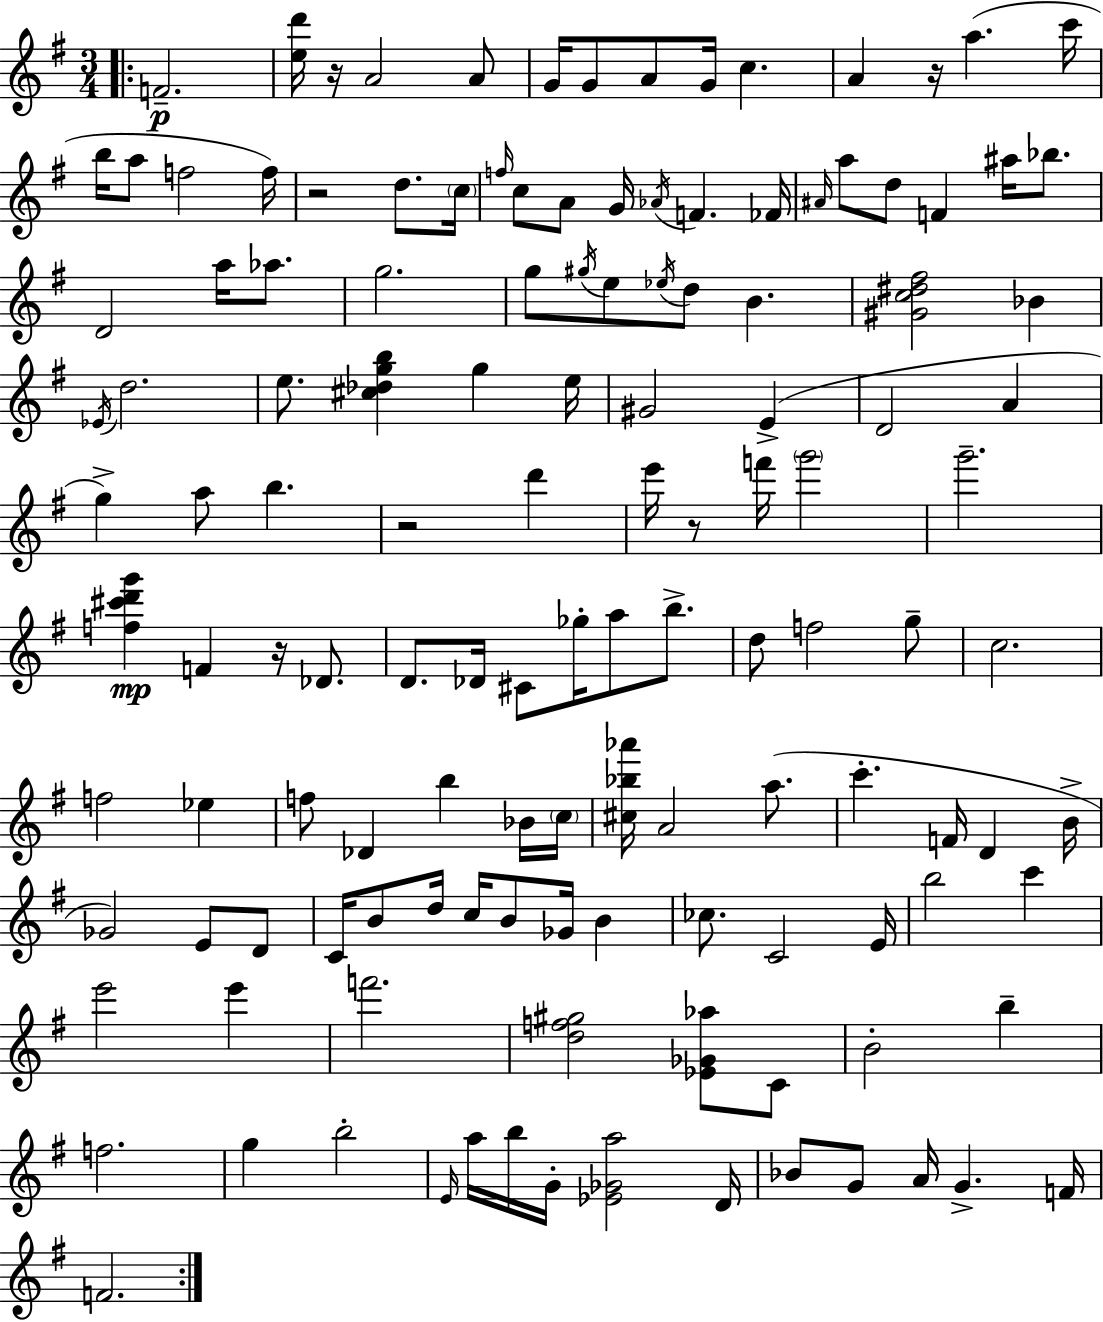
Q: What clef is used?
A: treble